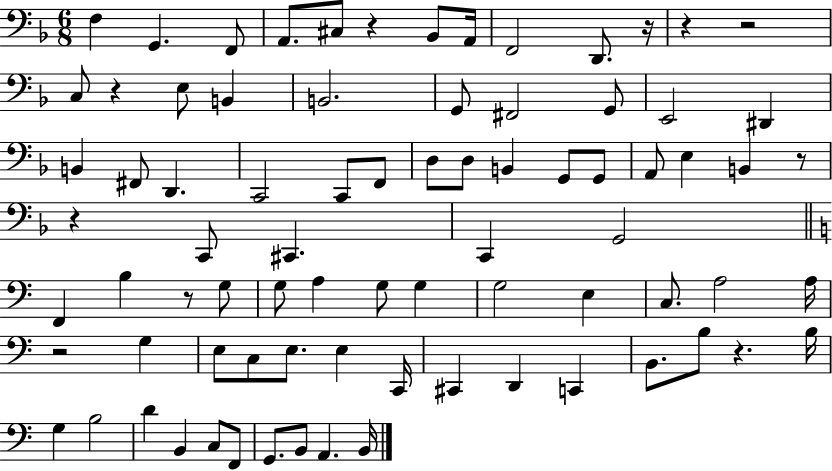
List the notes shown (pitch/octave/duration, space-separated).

F3/q G2/q. F2/e A2/e. C#3/e R/q Bb2/e A2/s F2/h D2/e. R/s R/q R/h C3/e R/q E3/e B2/q B2/h. G2/e F#2/h G2/e E2/h D#2/q B2/q F#2/e D2/q. C2/h C2/e F2/e D3/e D3/e B2/q G2/e G2/e A2/e E3/q B2/q R/e R/q C2/e C#2/q. C2/q G2/h F2/q B3/q R/e G3/e G3/e A3/q G3/e G3/q G3/h E3/q C3/e. A3/h A3/s R/h G3/q E3/e C3/e E3/e. E3/q C2/s C#2/q D2/q C2/q B2/e. B3/e R/q. B3/s G3/q B3/h D4/q B2/q C3/e F2/e G2/e. B2/e A2/q. B2/s